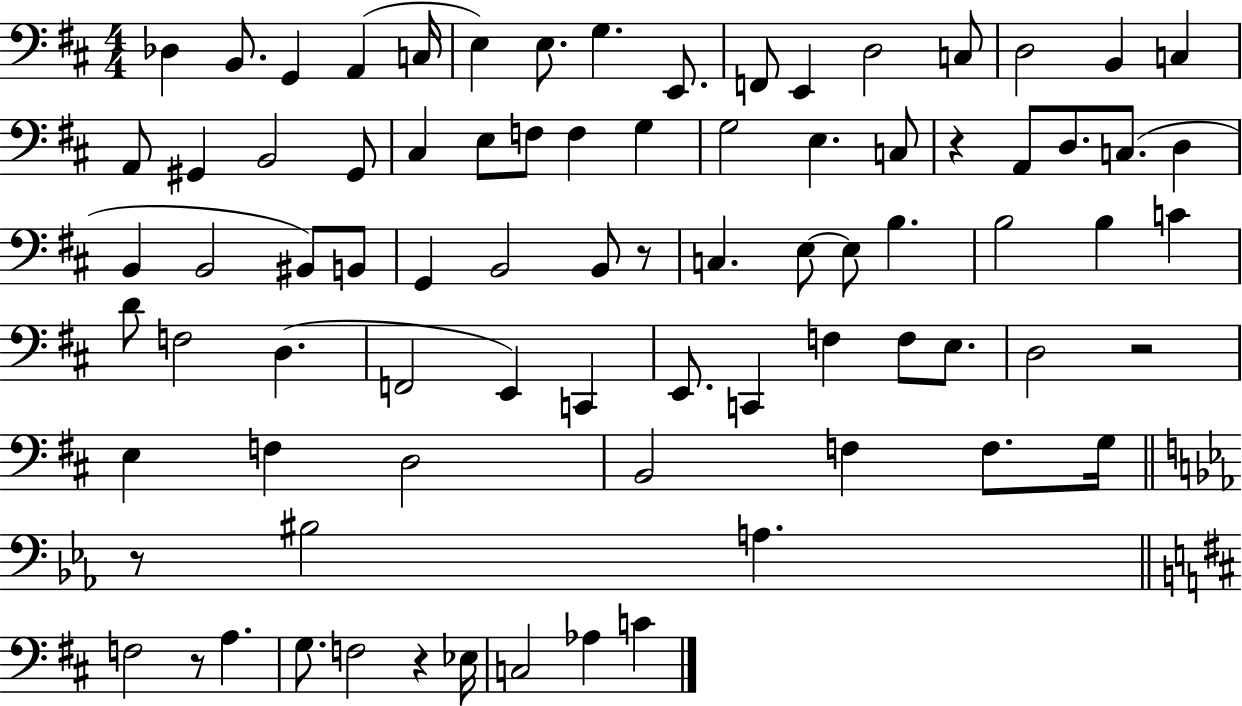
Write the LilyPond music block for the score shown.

{
  \clef bass
  \numericTimeSignature
  \time 4/4
  \key d \major
  des4 b,8. g,4 a,4( c16 | e4) e8. g4. e,8. | f,8 e,4 d2 c8 | d2 b,4 c4 | \break a,8 gis,4 b,2 gis,8 | cis4 e8 f8 f4 g4 | g2 e4. c8 | r4 a,8 d8. c8.( d4 | \break b,4 b,2 bis,8) b,8 | g,4 b,2 b,8 r8 | c4. e8~ e8 b4. | b2 b4 c'4 | \break d'8 f2 d4.( | f,2 e,4) c,4 | e,8. c,4 f4 f8 e8. | d2 r2 | \break e4 f4 d2 | b,2 f4 f8. g16 | \bar "||" \break \key ees \major r8 bis2 a4. | \bar "||" \break \key d \major f2 r8 a4. | g8. f2 r4 ees16 | c2 aes4 c'4 | \bar "|."
}